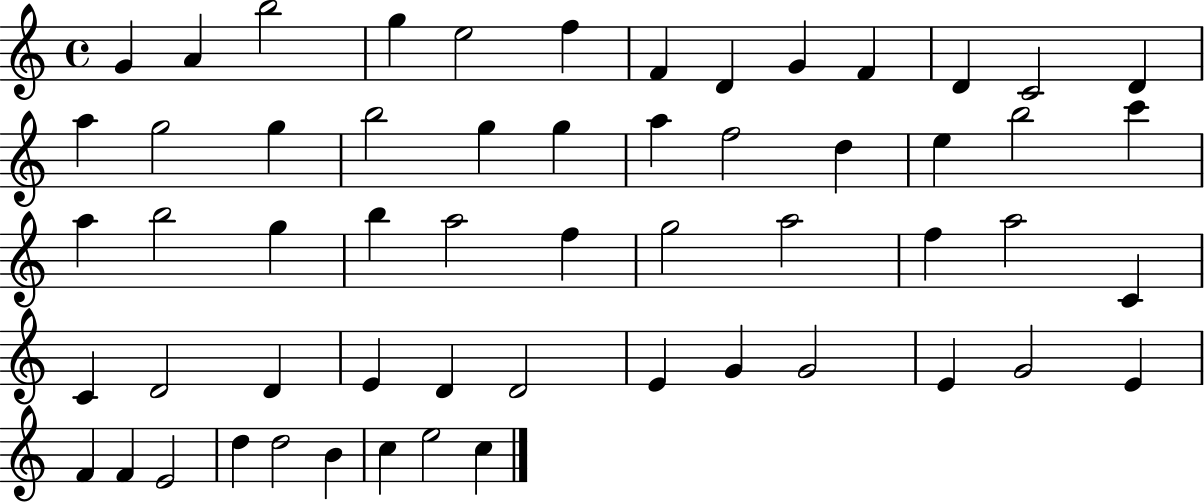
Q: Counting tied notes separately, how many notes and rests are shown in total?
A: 57